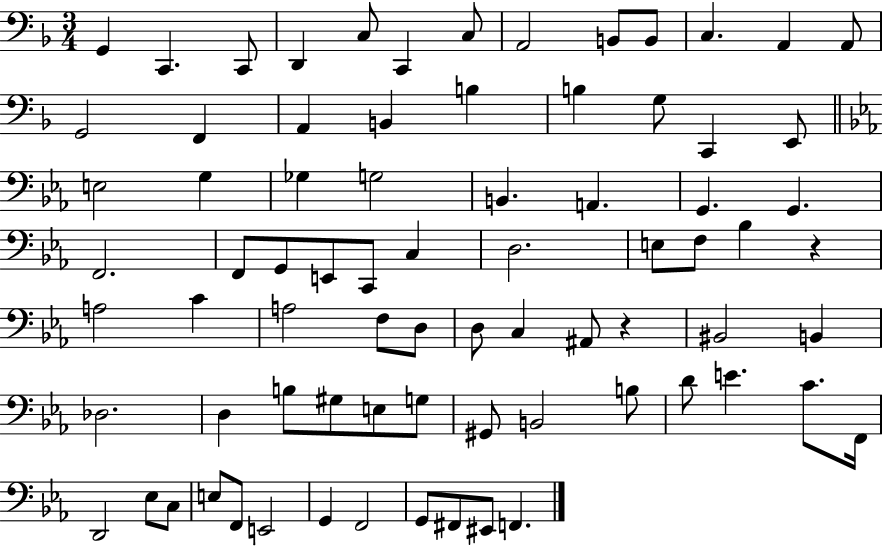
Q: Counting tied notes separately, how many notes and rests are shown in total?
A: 77